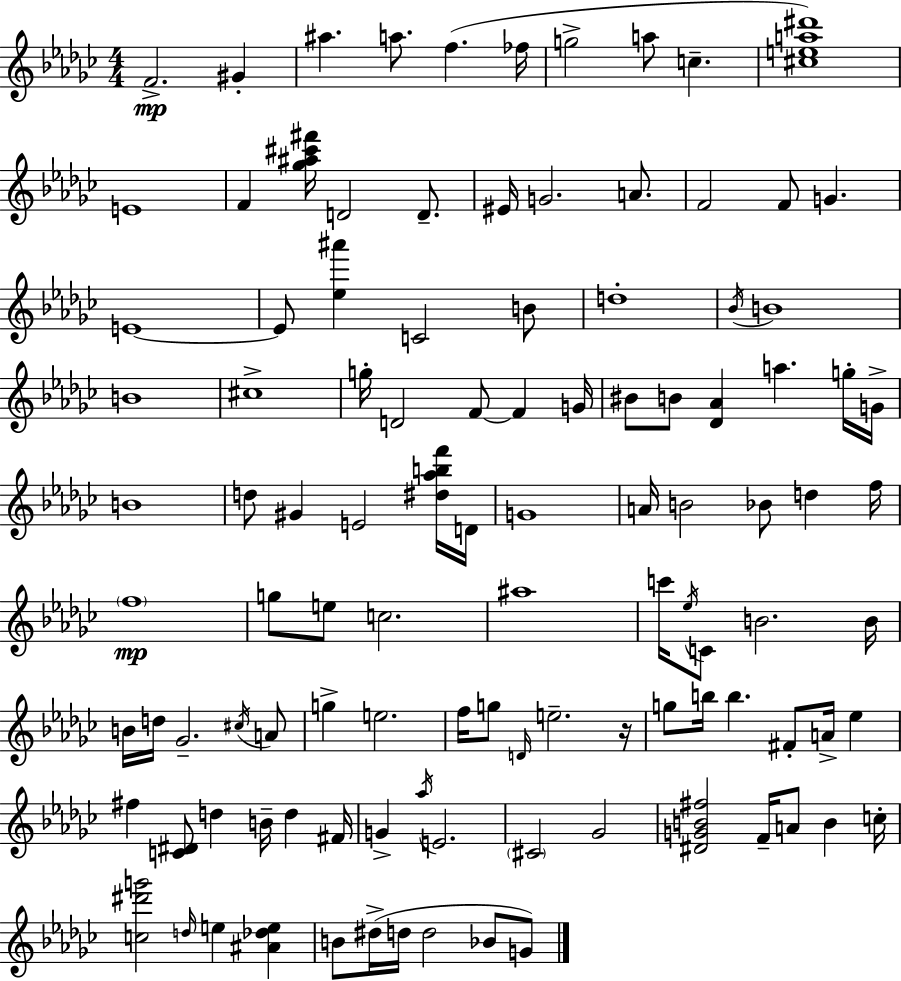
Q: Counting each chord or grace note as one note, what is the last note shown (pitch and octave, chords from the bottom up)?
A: G4